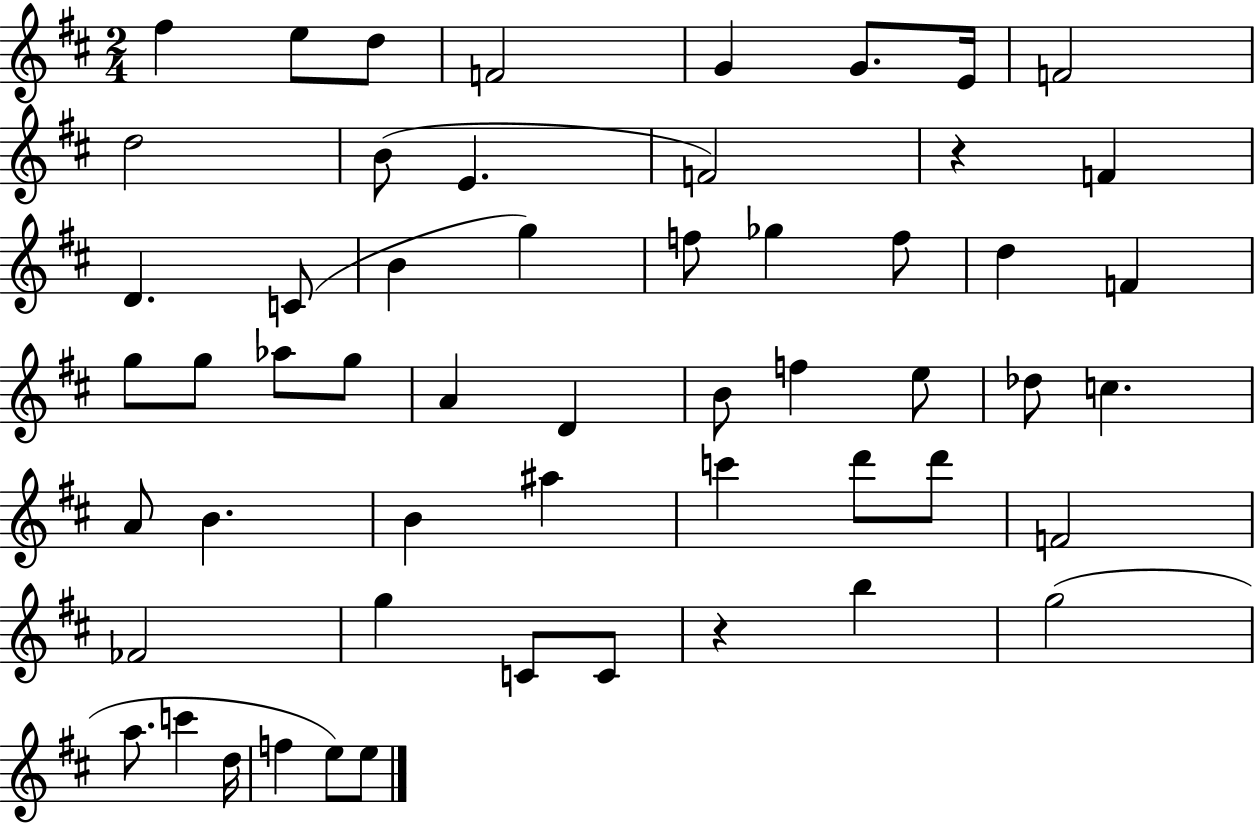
F#5/q E5/e D5/e F4/h G4/q G4/e. E4/s F4/h D5/h B4/e E4/q. F4/h R/q F4/q D4/q. C4/e B4/q G5/q F5/e Gb5/q F5/e D5/q F4/q G5/e G5/e Ab5/e G5/e A4/q D4/q B4/e F5/q E5/e Db5/e C5/q. A4/e B4/q. B4/q A#5/q C6/q D6/e D6/e F4/h Fb4/h G5/q C4/e C4/e R/q B5/q G5/h A5/e. C6/q D5/s F5/q E5/e E5/e